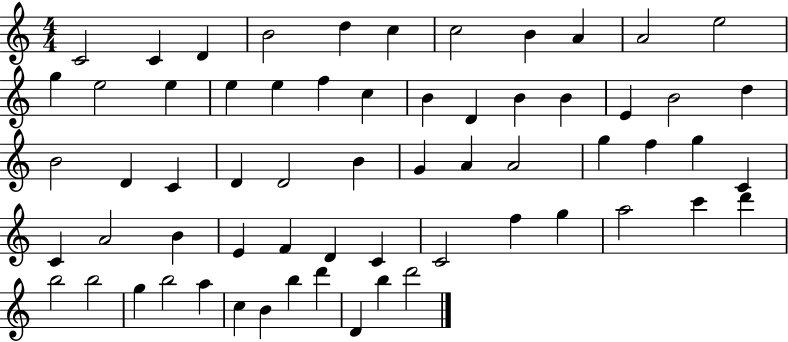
{
  \clef treble
  \numericTimeSignature
  \time 4/4
  \key c \major
  c'2 c'4 d'4 | b'2 d''4 c''4 | c''2 b'4 a'4 | a'2 e''2 | \break g''4 e''2 e''4 | e''4 e''4 f''4 c''4 | b'4 d'4 b'4 b'4 | e'4 b'2 d''4 | \break b'2 d'4 c'4 | d'4 d'2 b'4 | g'4 a'4 a'2 | g''4 f''4 g''4 c'4 | \break c'4 a'2 b'4 | e'4 f'4 d'4 c'4 | c'2 f''4 g''4 | a''2 c'''4 d'''4 | \break b''2 b''2 | g''4 b''2 a''4 | c''4 b'4 b''4 d'''4 | d'4 b''4 d'''2 | \break \bar "|."
}